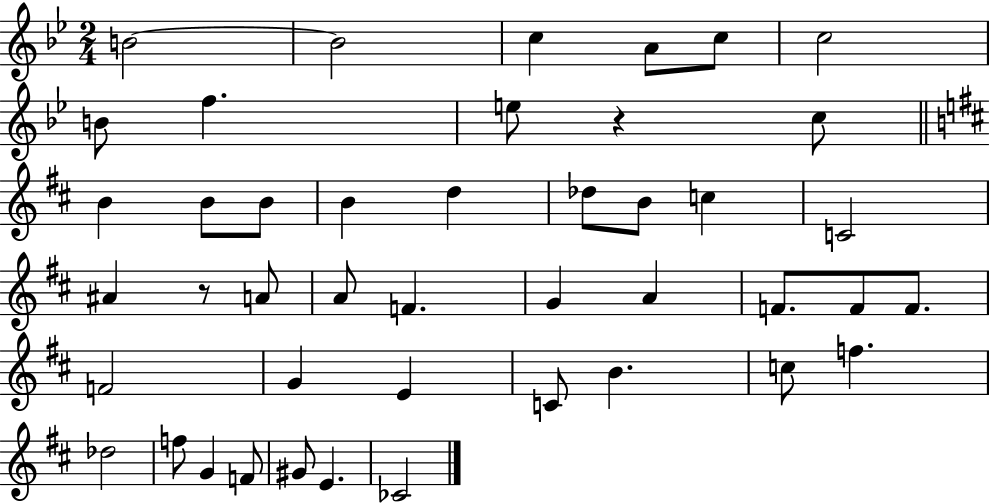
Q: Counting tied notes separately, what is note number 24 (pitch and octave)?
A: G4